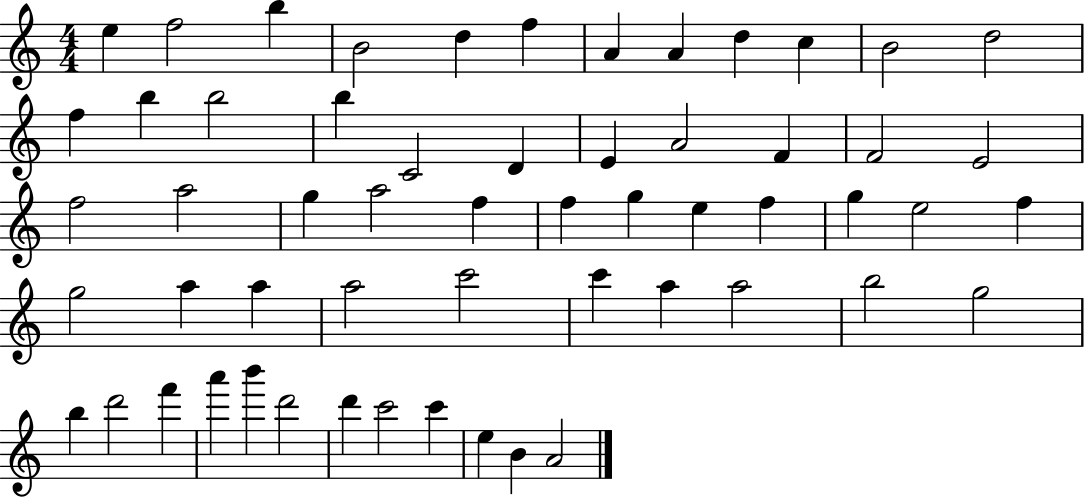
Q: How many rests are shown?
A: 0